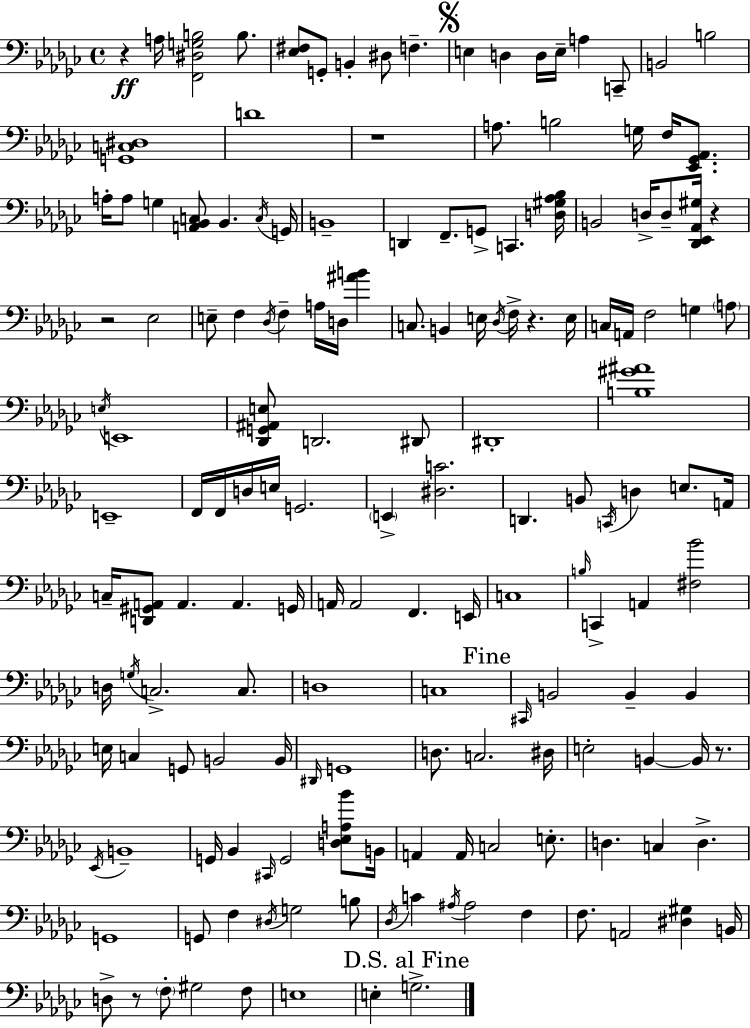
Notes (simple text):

R/q A3/s [F2,D#3,G3,B3]/h B3/e. [Eb3,F#3]/e G2/e B2/q D#3/e F3/q. E3/q D3/q D3/s E3/s A3/q C2/e B2/h B3/h [G2,C3,D#3]/w D4/w R/w A3/e. B3/h G3/s F3/s [Eb2,Gb2,Ab2]/e. A3/s A3/e G3/q [A2,Bb2,C3]/e Bb2/q. {C3/s} G2/s B2/w D2/q F2/e. G2/e C2/q. [D3,G#3,Ab3,Bb3]/s B2/h D3/s D3/e [Db2,Eb2,Ab2,G#3]/s R/q R/h Eb3/h E3/e F3/q {Db3/s} F3/q A3/s D3/s [A#4,B4]/q C3/e. B2/q E3/s {Db3/s} F3/s R/q. E3/s C3/s A2/s F3/h G3/q A3/e {E3/s} E2/w [Db2,G2,A#2,E3]/e D2/h. D#2/e D#2/w [B3,G#4,A#4]/w E2/w F2/s F2/s D3/s E3/s G2/h. E2/q [D#3,C4]/h. D2/q. B2/e {C2/s} D3/q E3/e. A2/s C3/s [D2,G#2,A2]/e A2/q. A2/q. G2/s A2/s A2/h F2/q. E2/s C3/w {B3/s} C2/q A2/q [F#3,Bb4]/h D3/s {G3/s} C3/h. C3/e. D3/w C3/w {C#2/s} B2/h B2/q B2/q E3/s C3/q G2/e B2/h B2/s {D#2/s} G2/w D3/e. C3/h. D#3/s E3/h B2/q B2/s R/e. {Eb2/s} B2/w G2/s Bb2/q {C#2/s} G2/h [D3,Eb3,A3,Bb4]/e B2/s A2/q A2/s C3/h E3/e. D3/q. C3/q D3/q. G2/w G2/e F3/q {D#3/s} G3/h B3/e {Db3/s} C4/q {A#3/s} A#3/h F3/q F3/e. A2/h [D#3,G#3]/q B2/s D3/e R/e F3/e G#3/h F3/e E3/w E3/q G3/h.